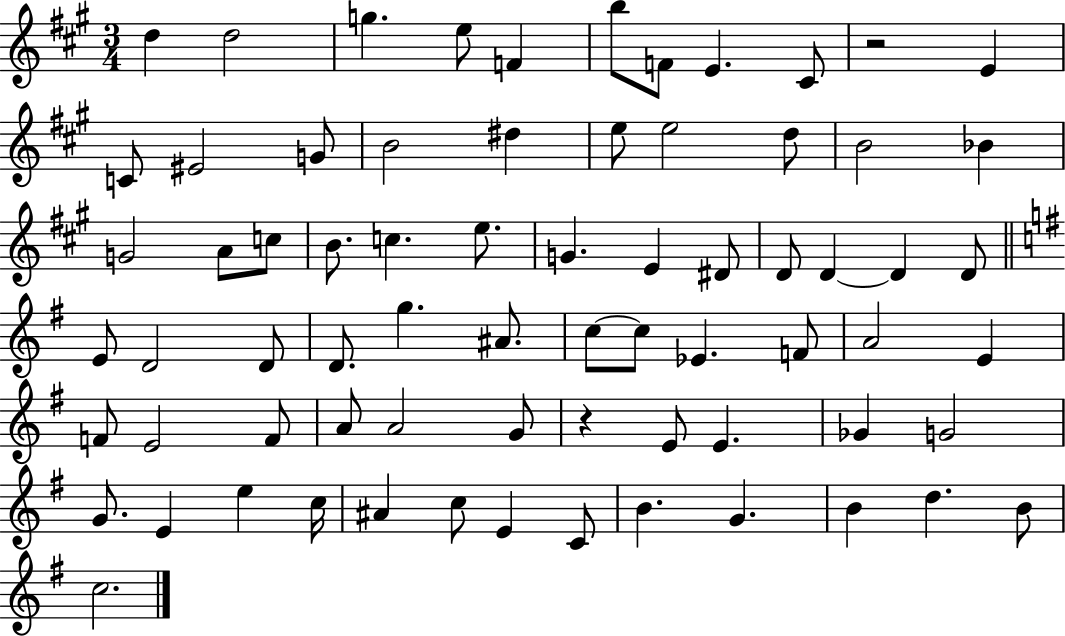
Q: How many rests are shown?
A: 2